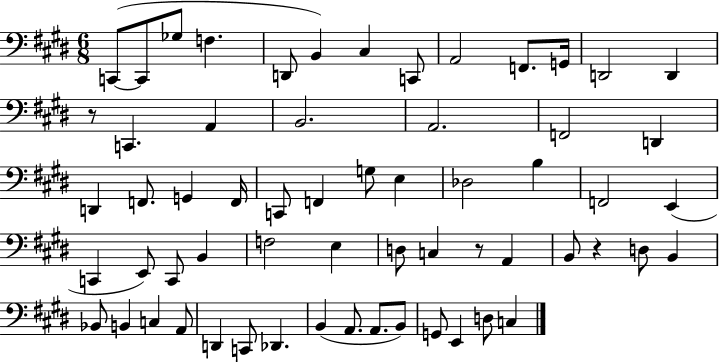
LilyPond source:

{
  \clef bass
  \numericTimeSignature
  \time 6/8
  \key e \major
  c,8~( c,8 ges8 f4. | d,8 b,4) cis4 c,8 | a,2 f,8. g,16 | d,2 d,4 | \break r8 c,4. a,4 | b,2. | a,2. | f,2 d,4 | \break d,4 f,8. g,4 f,16 | c,8 f,4 g8 e4 | des2 b4 | f,2 e,4( | \break c,4 e,8) c,8 b,4 | f2 e4 | d8 c4 r8 a,4 | b,8 r4 d8 b,4 | \break bes,8 b,4 c4 a,8 | d,4 c,8 des,4. | b,4( a,8. a,8. b,8) | g,8 e,4 d8 c4 | \break \bar "|."
}